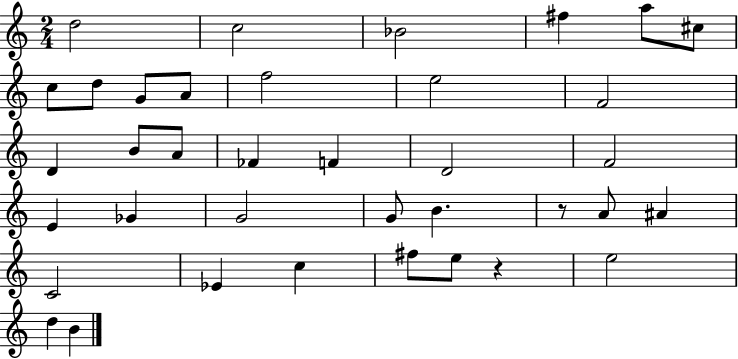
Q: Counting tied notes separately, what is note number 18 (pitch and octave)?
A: F4